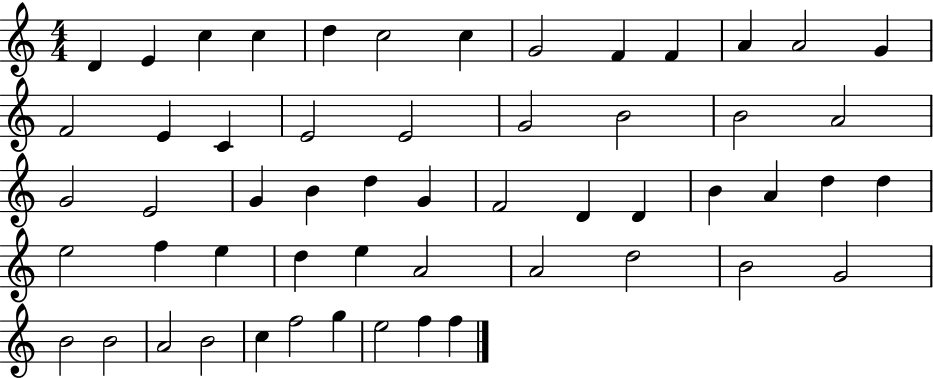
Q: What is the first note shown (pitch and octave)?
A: D4